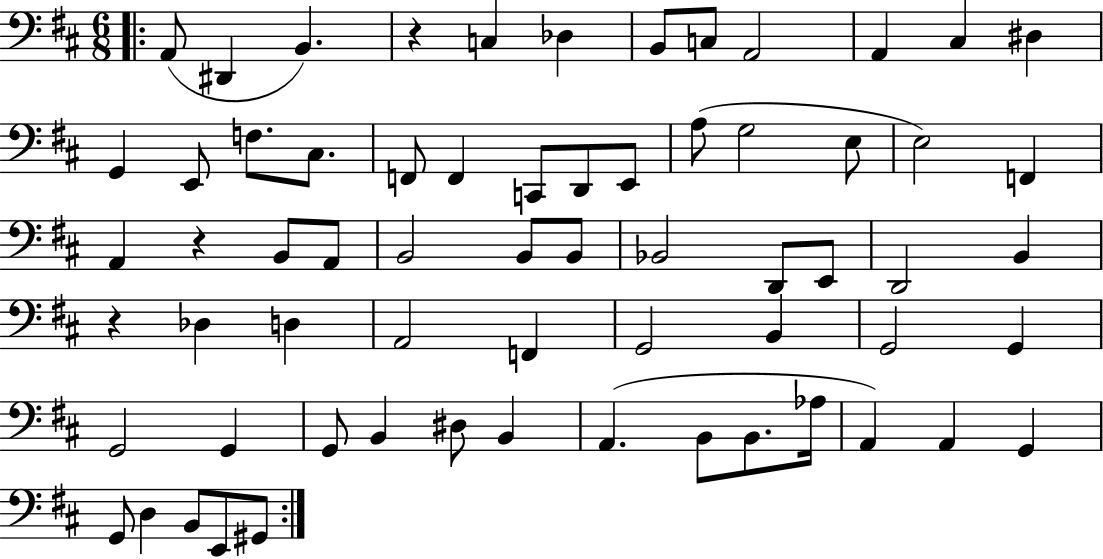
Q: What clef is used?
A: bass